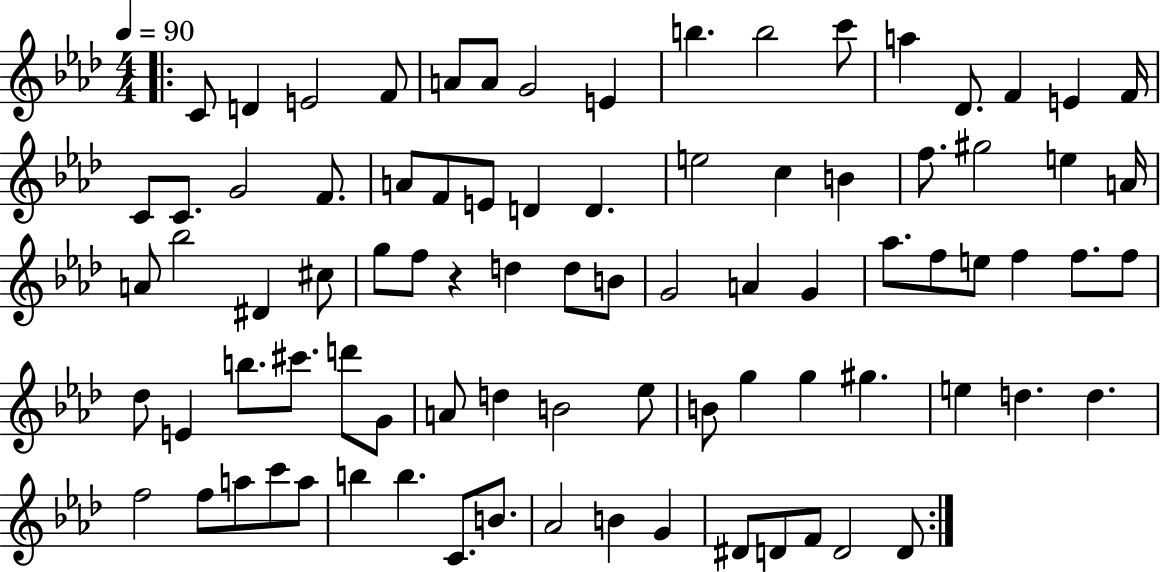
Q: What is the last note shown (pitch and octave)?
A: D4